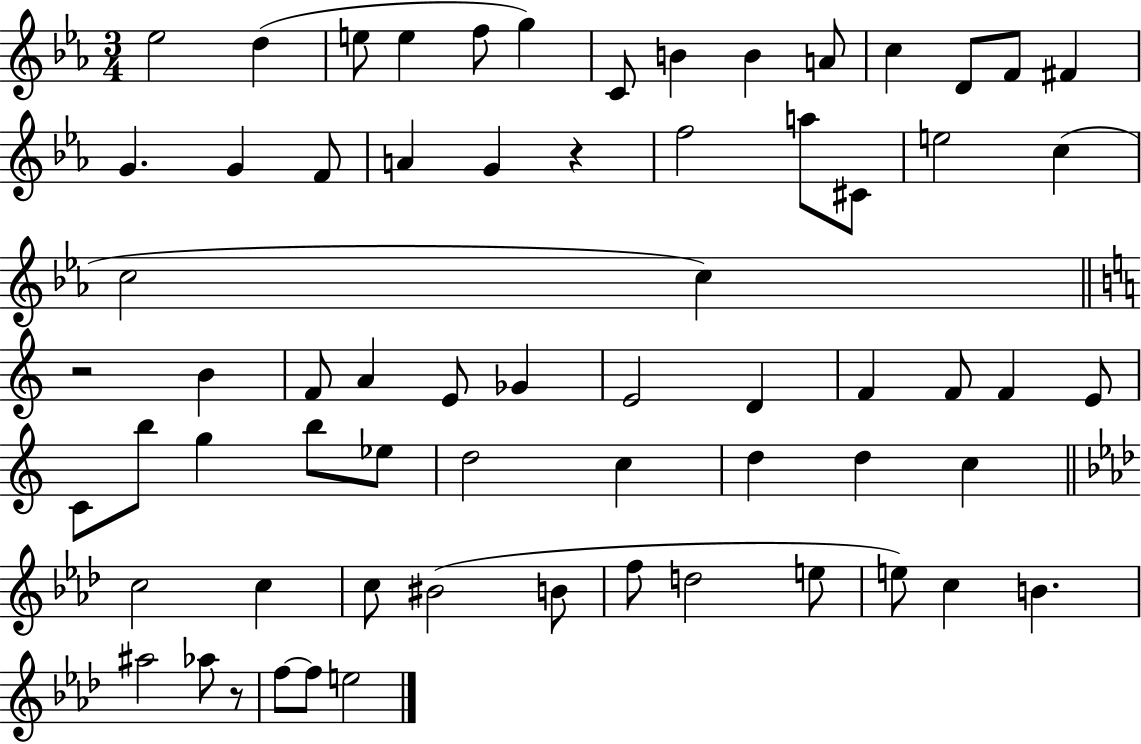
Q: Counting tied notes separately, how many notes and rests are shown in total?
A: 66